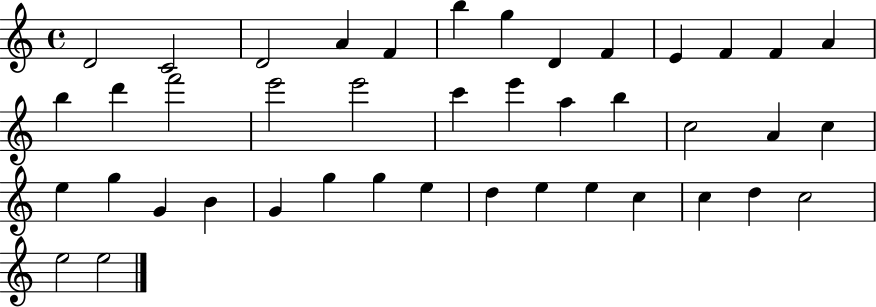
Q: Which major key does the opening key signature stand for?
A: C major